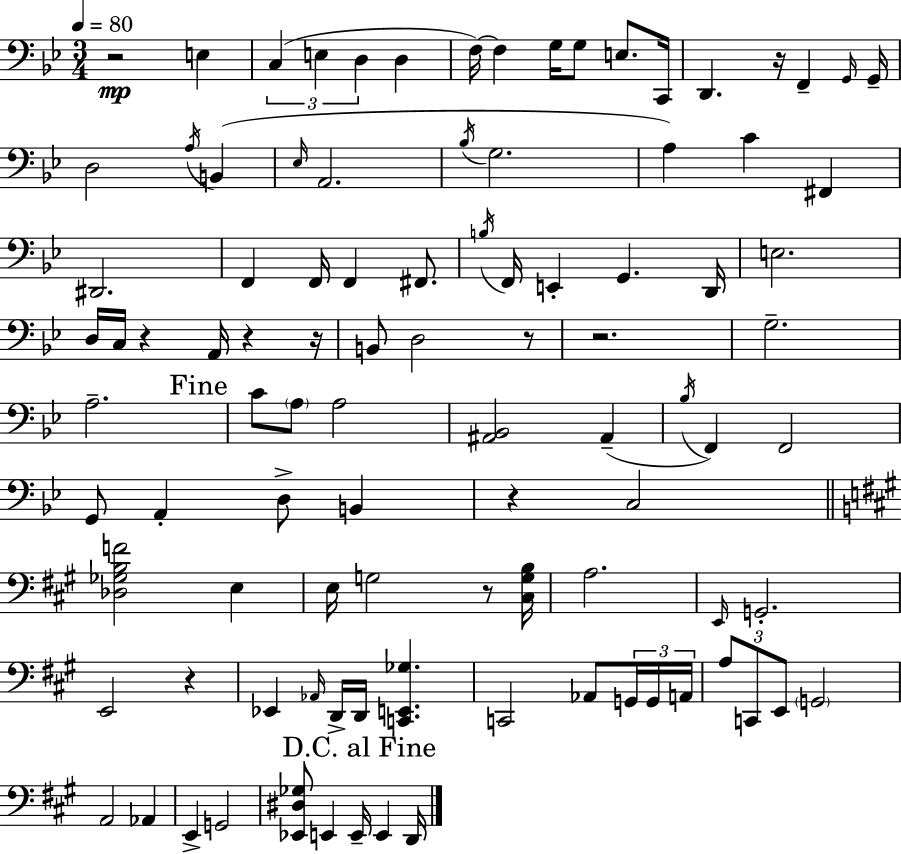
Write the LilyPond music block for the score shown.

{
  \clef bass
  \numericTimeSignature
  \time 3/4
  \key g \minor
  \tempo 4 = 80
  r2\mp e4 | \tuplet 3/2 { c4( e4 d4 } d4 | f16~) f4 g16 g8 e8. c,16 | d,4. r16 f,4-- \grace { g,16 } g,16-- | \break d2 \acciaccatura { a16 } b,4( | \grace { ees16 } a,2. | \acciaccatura { bes16 } g2. | a4) c'4 fis,4 | \break dis,2. | f,4 f,16 f,4 fis,8. | \acciaccatura { b16 } f,16 e,4-. g,4. d,16 | e2. | \break d16 c16 r4 a,16 r4 r16 | b,8 d2 r8 | r2. | g2.-- | \break a2.-- | \once \override Score.RehearsalMark.break-visibility = #begin-of-line-invisible \once \override Score.RehearsalMark.self-alignment-X = #RIGHT \mark "Fine" c'8 \parenthesize a8 a2 | <ais, bes,>2 ais,4--( | \acciaccatura { bes16 } f,4) f,2 | \break g,8 a,4-. d8-> b,4 | r4 c2 | \bar "||" \break \key a \major <des ges b f'>2 e4 | e16 g2 r8 <cis g b>16 | a2. | \grace { e,16 } g,2.-. | \break e,2 r4 | ees,4 \grace { aes,16 } d,16-> d,16 <c, e, ges>4. | c,2 aes,8 \tuplet 3/2 { g,16 g,16 a,16 } | \tuplet 3/2 { a8 c,8 e,8 } \parenthesize g,2 | \break a,2 aes,4 | e,4-> g,2 | <ees, dis ges>8 e,4 e,16-- e,4 d,16 | \once \override Score.RehearsalMark.break-visibility = #begin-of-line-invisible \once \override Score.RehearsalMark.self-alignment-X = #RIGHT \mark "D.C. al Fine" \bar "|."
}